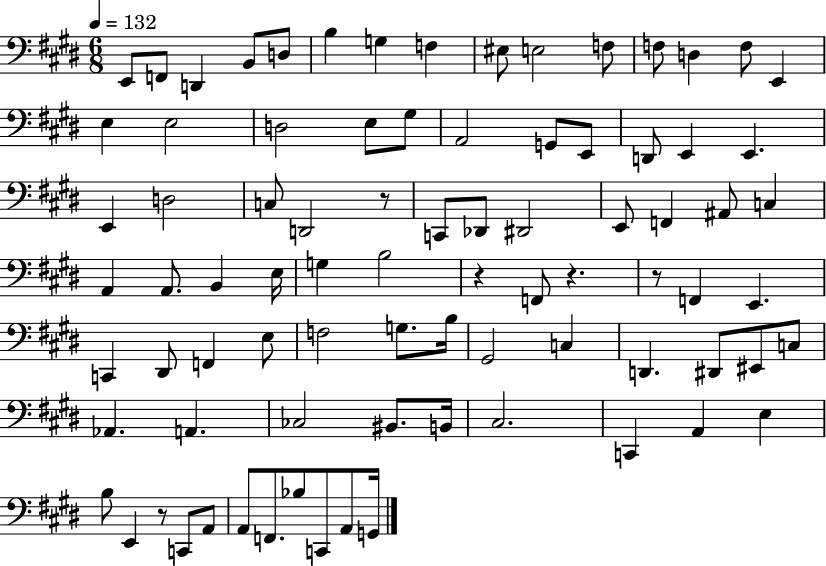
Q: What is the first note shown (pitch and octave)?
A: E2